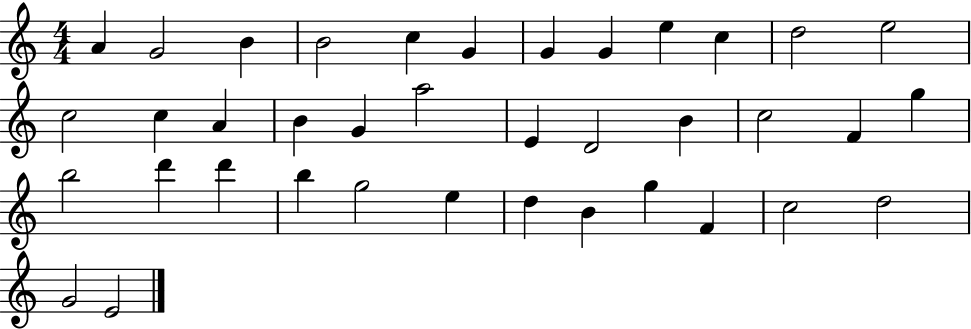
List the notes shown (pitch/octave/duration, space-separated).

A4/q G4/h B4/q B4/h C5/q G4/q G4/q G4/q E5/q C5/q D5/h E5/h C5/h C5/q A4/q B4/q G4/q A5/h E4/q D4/h B4/q C5/h F4/q G5/q B5/h D6/q D6/q B5/q G5/h E5/q D5/q B4/q G5/q F4/q C5/h D5/h G4/h E4/h